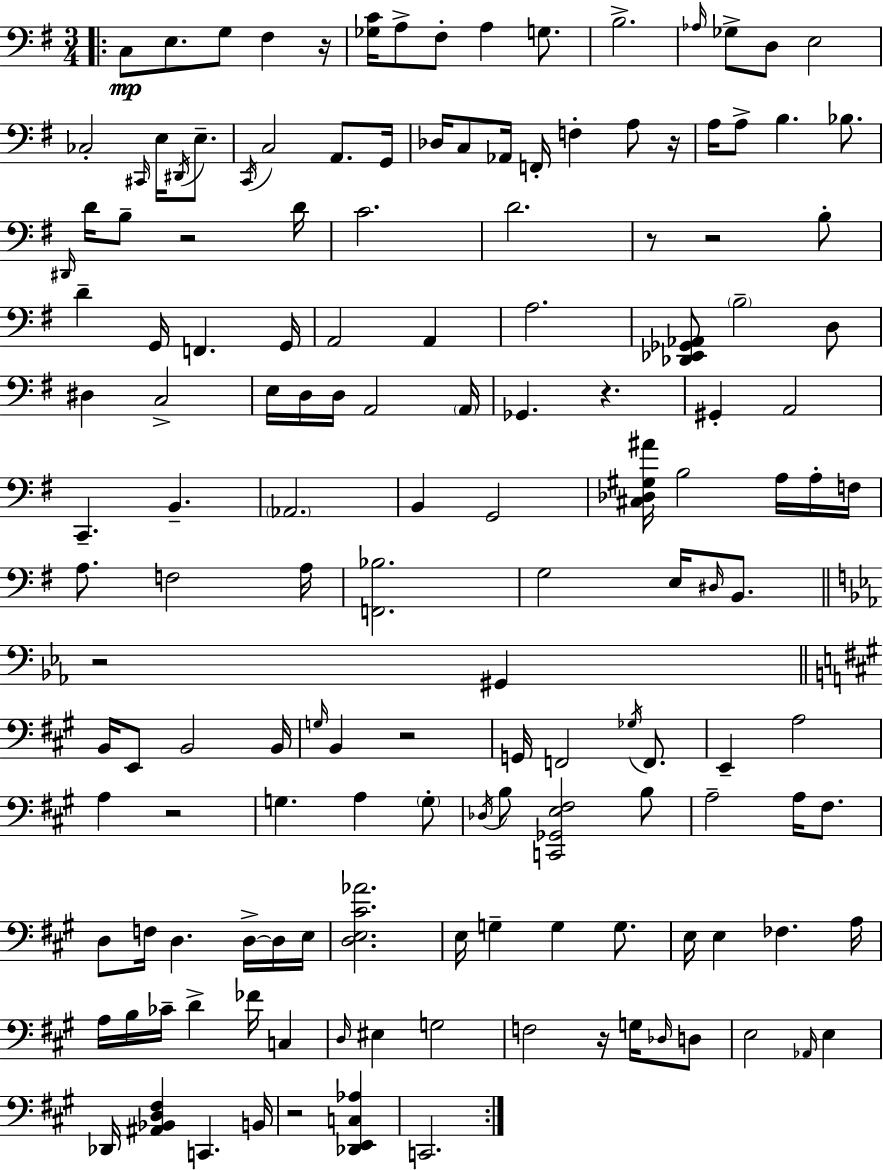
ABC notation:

X:1
T:
M:3/4
L:1/8
K:G clef=bass
|: !mp!C, E,3/2 G, F,2 z/2 | [_G,C]/2 !accent!A, .F, A,2 =G,3/2 | !accent!B,6 | {_A,/2} !accent!_G, D, E,4 |
._C,4 {^C,,/2} E,/2 {/^D,,/2} !tenuto!E,3/2 | {/C,,/2} C,4 A,,3/2 G,,/2 | _D,/2 C, _A,,/2 .=F,,/2 .=F,2 =A, z/2 | A,/2 !accent!A, B,3 _B,3/2 |
{^D,,/2} =D/2 !tenuto!B, z4 =D/2 | C6 | D6 | z z4 .B, |
!tenuto!D2 G,,/2 =F,,3 G,,/2 | A,,4 A,,2 | A,6 | [_D,,_E,,_G,,_A,,] !tenuto!B,4 =D, |
^D,2 !accent!C,4 | E,/2 D,/2 D,/2 A,,4 A,,/2 | _G,,3 z3 | .^G,,2 A,,4 |
!tenuto!C,,3 !tenuto!B,,3 | _A,,6 | B,,2 G,,4 | [^C,_D,^G,^A]/2 B,4 =A,/2 .=A,/2 =F,/2 |
A,3/2 =F,4 A,/2 | [=F,,_B,]6 | G,4 E,/2 {^D,/2} B,,3/2 ||
K:Cm clef=bass
z4 ^G,,2 ||
K:A clef=bass
B,,/2 E,, B,,4 B,,/2 | {=G,/2} B,,2 z4 | =G,,/2 =F,,4 {/_G,/2} =F,,3/2 | !tenuto!E,,2 A,4 |
A,2 z4 | =G,3 A,2 .=G, | {/_D,/2} B, [=C,,_G,,E,F,]4 B, | !tenuto!A,4 A,/2 F,3/2 |
D, =F,/2 D,3 !accent!D,/2- D,/2 E,/2 | [D,E,C_A]6 | E,/2 !tenuto!=G,2 =G,2 =G,3/2 | E,/2 E,2 _F,3 A,/2 |
A,/2 B,/2 !tenuto!_C/2 !accent!D2 _F/2 =C,2 | {D,/2} ^E,2 =G,4 | =F,4 z/2 =G,/2 {_D,/2} =D, | E,4 {_A,,/2} E,2 |
_D,,/2 [^A,,_B,,=D,F,]2 =C,,3 =B,,/2 | z4 [_D,,E,,=C,_A,]2 | =C,,6 :|